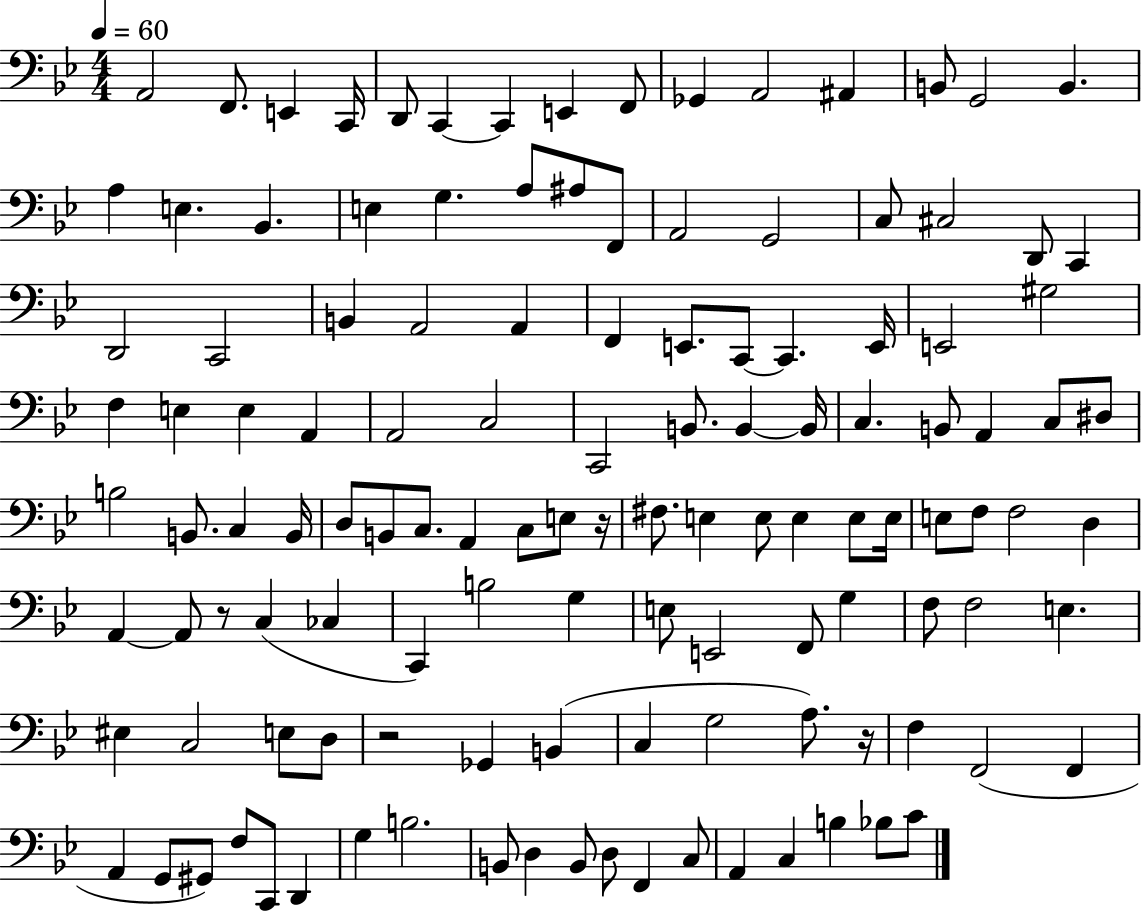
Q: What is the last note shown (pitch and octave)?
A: C4